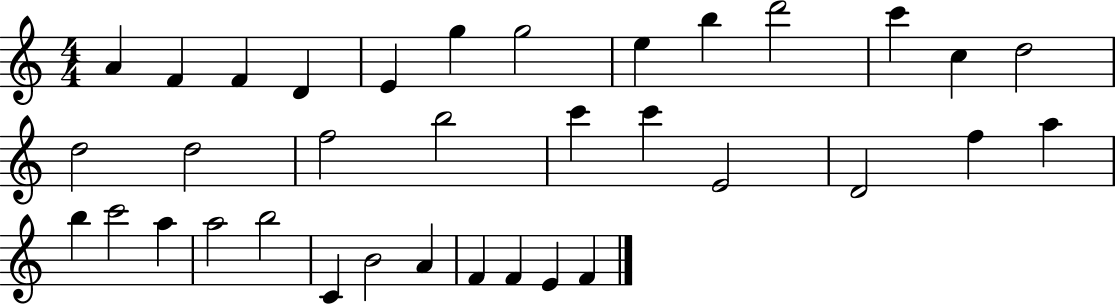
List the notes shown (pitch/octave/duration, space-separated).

A4/q F4/q F4/q D4/q E4/q G5/q G5/h E5/q B5/q D6/h C6/q C5/q D5/h D5/h D5/h F5/h B5/h C6/q C6/q E4/h D4/h F5/q A5/q B5/q C6/h A5/q A5/h B5/h C4/q B4/h A4/q F4/q F4/q E4/q F4/q